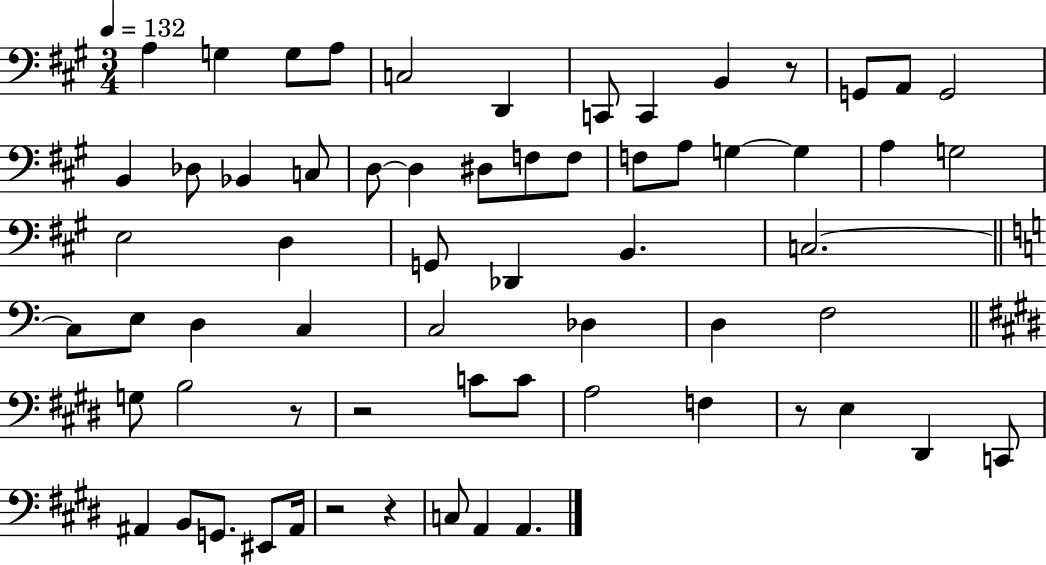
{
  \clef bass
  \numericTimeSignature
  \time 3/4
  \key a \major
  \tempo 4 = 132
  a4 g4 g8 a8 | c2 d,4 | c,8 c,4 b,4 r8 | g,8 a,8 g,2 | \break b,4 des8 bes,4 c8 | d8~ d4 dis8 f8 f8 | f8 a8 g4~ g4 | a4 g2 | \break e2 d4 | g,8 des,4 b,4. | c2.~ | \bar "||" \break \key a \minor c8 e8 d4 c4 | c2 des4 | d4 f2 | \bar "||" \break \key e \major g8 b2 r8 | r2 c'8 c'8 | a2 f4 | r8 e4 dis,4 c,8 | \break ais,4 b,8 g,8. eis,8 ais,16 | r2 r4 | c8 a,4 a,4. | \bar "|."
}